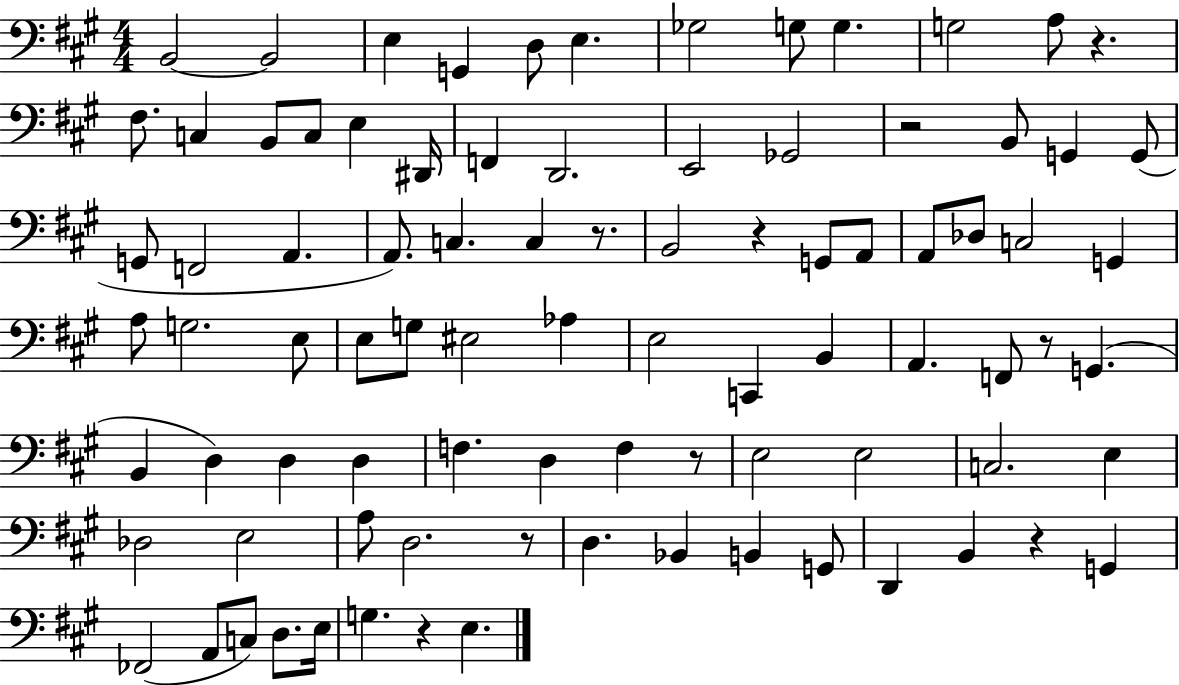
B2/h B2/h E3/q G2/q D3/e E3/q. Gb3/h G3/e G3/q. G3/h A3/e R/q. F#3/e. C3/q B2/e C3/e E3/q D#2/s F2/q D2/h. E2/h Gb2/h R/h B2/e G2/q G2/e G2/e F2/h A2/q. A2/e. C3/q. C3/q R/e. B2/h R/q G2/e A2/e A2/e Db3/e C3/h G2/q A3/e G3/h. E3/e E3/e G3/e E#3/h Ab3/q E3/h C2/q B2/q A2/q. F2/e R/e G2/q. B2/q D3/q D3/q D3/q F3/q. D3/q F3/q R/e E3/h E3/h C3/h. E3/q Db3/h E3/h A3/e D3/h. R/e D3/q. Bb2/q B2/q G2/e D2/q B2/q R/q G2/q Fb2/h A2/e C3/e D3/e. E3/s G3/q. R/q E3/q.